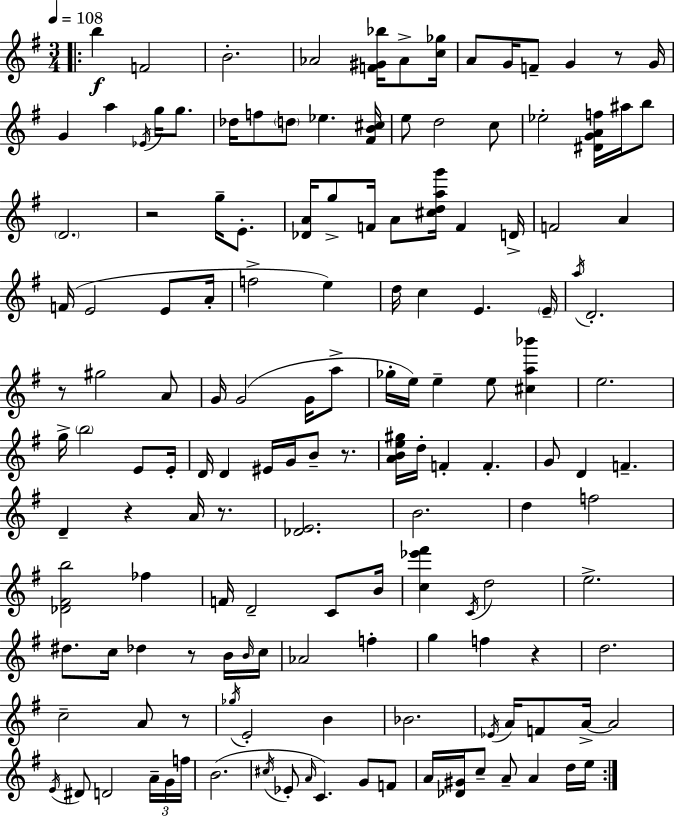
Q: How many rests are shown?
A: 9